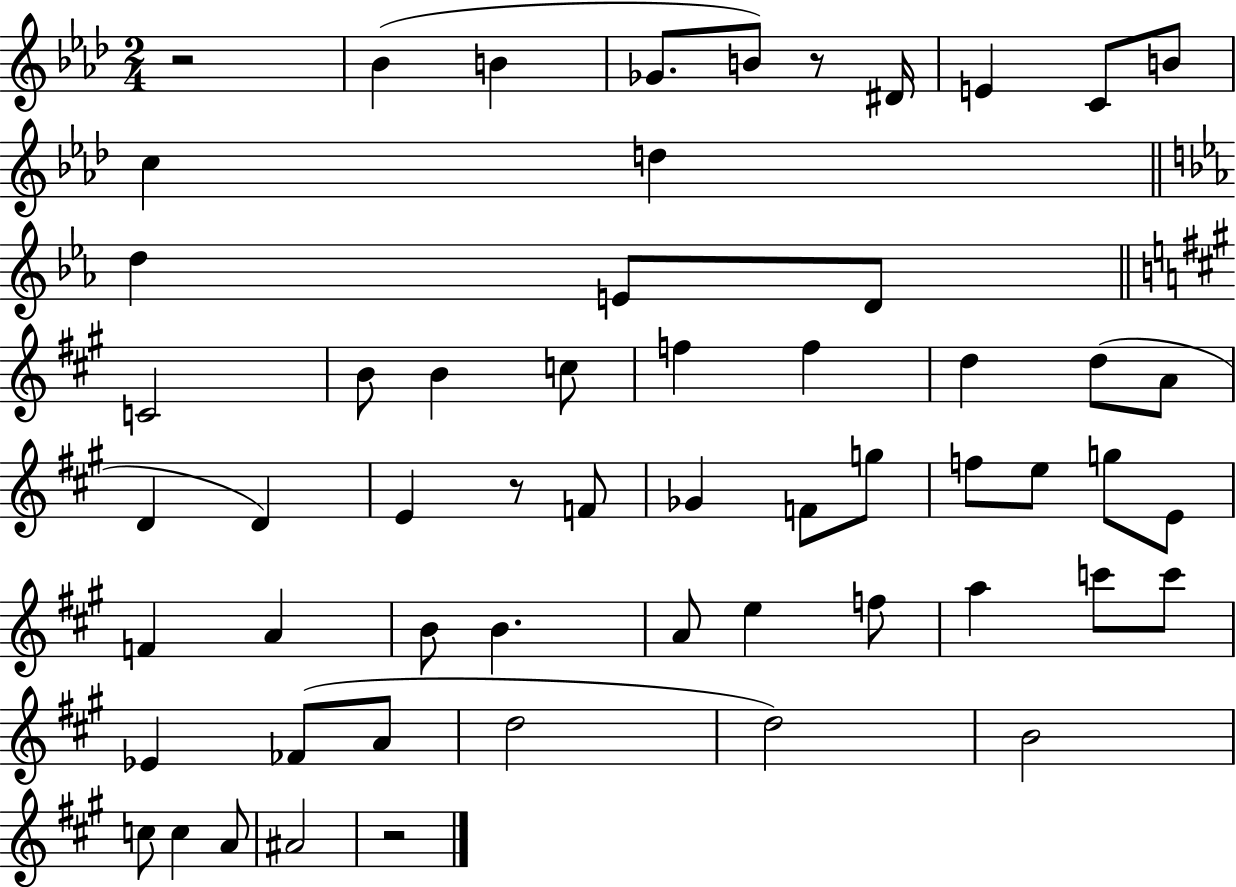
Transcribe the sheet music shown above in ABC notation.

X:1
T:
M:2/4
L:1/8
K:Ab
z4 | (B2 =B2 | _G3/2 =B) z ^D/2 | =E2 C =B |
c2 =d2 ||
K:Cm
d2 =E D ||
K:A
=C4 | B B2 =c | =f2 =f2 | d2 (d A |
D2 D2) | E2 z =F | _G2 =F =g | =f e =g E |
=F2 A2 | B B3 | A e2 =f | a2 =c' =c' |
_E2 (_F A | d4 | d4) | B4 |
=c =c2 A | ^A4 | z4 |]